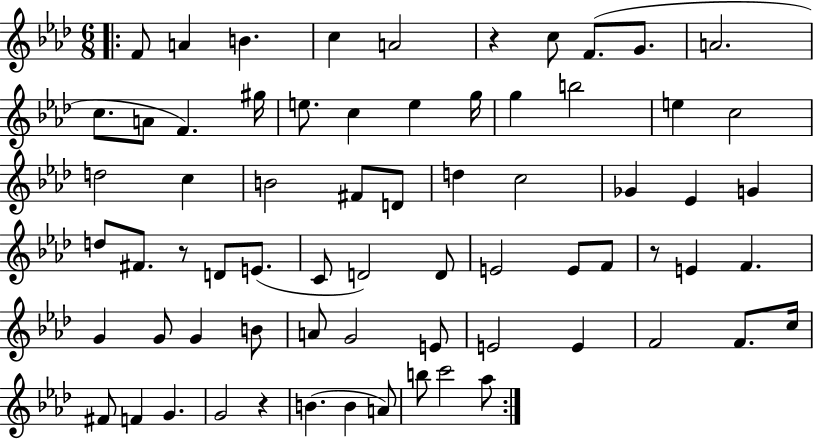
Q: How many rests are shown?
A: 4